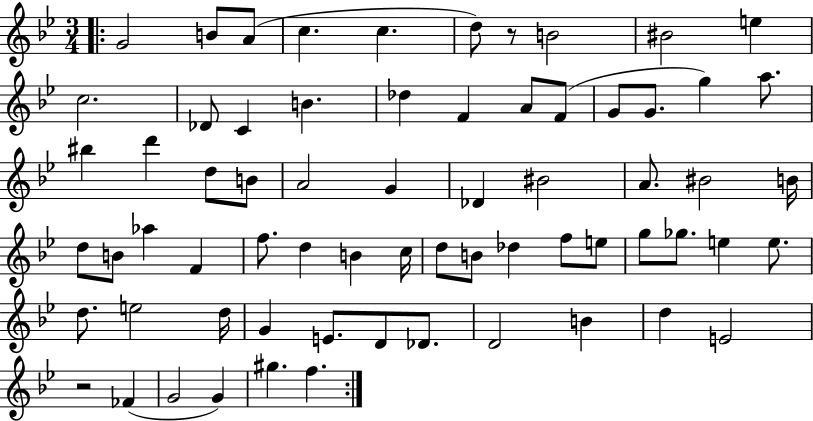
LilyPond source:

{
  \clef treble
  \numericTimeSignature
  \time 3/4
  \key bes \major
  \repeat volta 2 { \bar ".|:" g'2 b'8 a'8( | c''4. c''4. | d''8) r8 b'2 | bis'2 e''4 | \break c''2. | des'8 c'4 b'4. | des''4 f'4 a'8 f'8( | g'8 g'8. g''4) a''8. | \break bis''4 d'''4 d''8 b'8 | a'2 g'4 | des'4 bis'2 | a'8. bis'2 b'16 | \break d''8 b'8 aes''4 f'4 | f''8. d''4 b'4 c''16 | d''8 b'8 des''4 f''8 e''8 | g''8 ges''8. e''4 e''8. | \break d''8. e''2 d''16 | g'4 e'8. d'8 des'8. | d'2 b'4 | d''4 e'2 | \break r2 fes'4( | g'2 g'4) | gis''4. f''4. | }
}